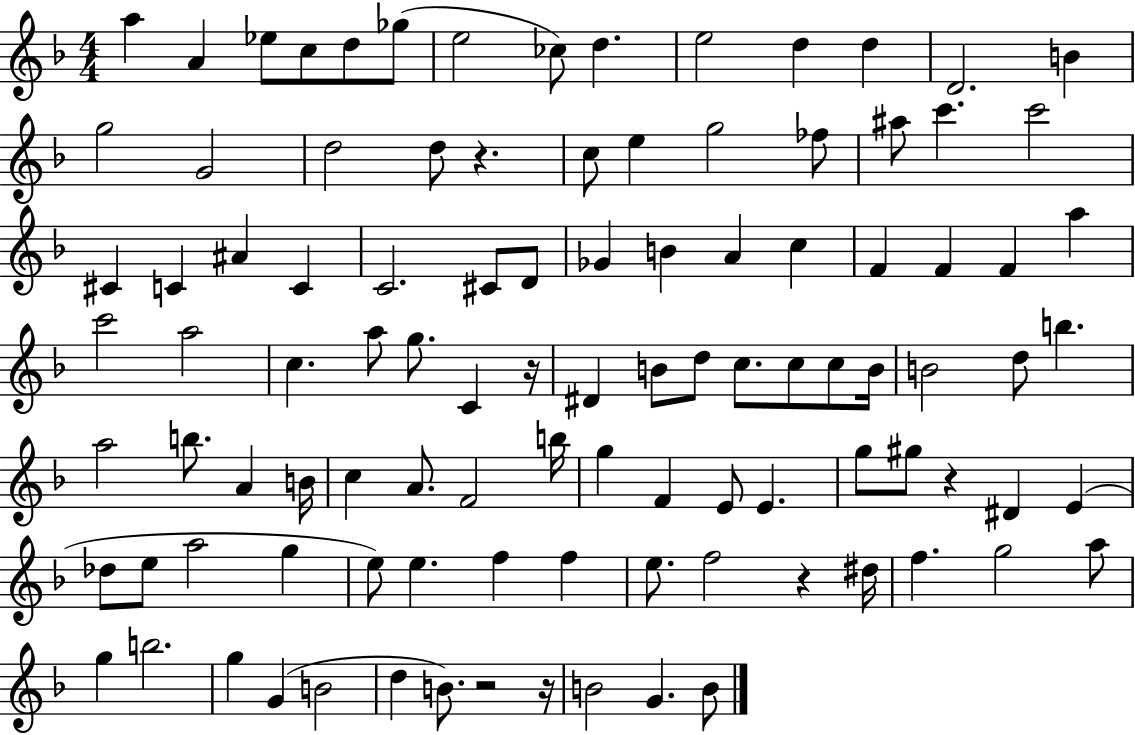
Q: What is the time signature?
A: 4/4